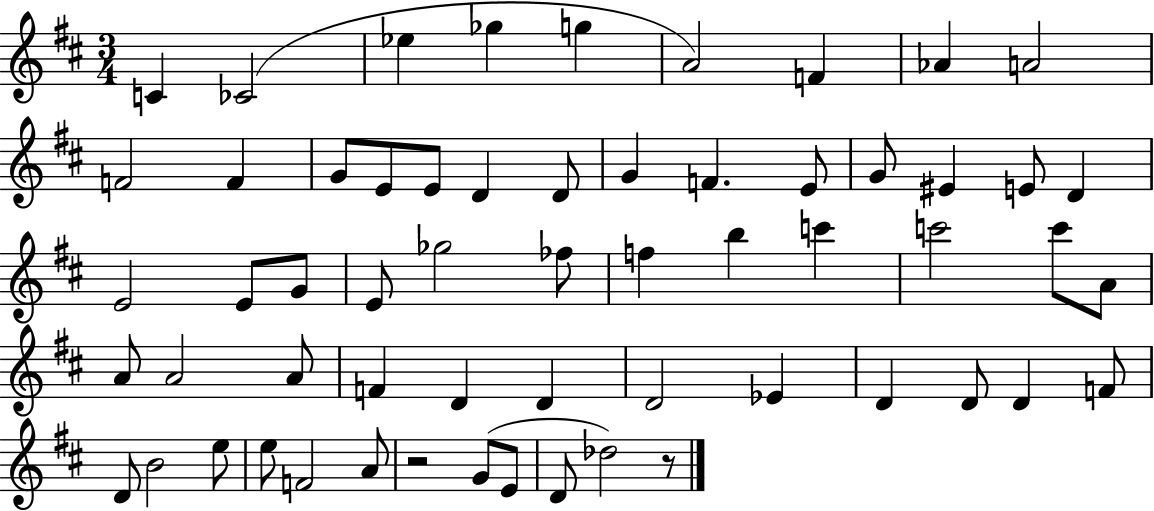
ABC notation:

X:1
T:
M:3/4
L:1/8
K:D
=C2 (_C4 | _e2 _g2 =g2 | A4) =F2 | _A2 =A4 |
=F4 =F2 | G E E D2 D | G2 =F3 E | G ^E2 =E D2 |
E4 E G | E _g4 _f | =f2 b2 =c'2 | =c'4 =c' A |
A A4 A | =F2 D2 D2 | D4 _E2 | D2 D D2 =F |
D B4 e | e =F4 A | z4 (G E | D _d4) z |]